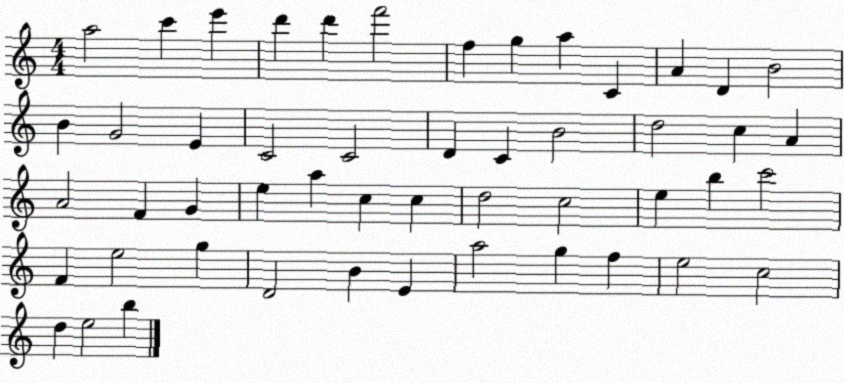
X:1
T:
M:4/4
L:1/8
K:C
a4 c'2 e'2 | d'2 d'2 f'4 | f2 g2 a2 C2 | A2 D2 B4 |
B2 G4 E2 | C4 C4 | D2 C2 B4 | d4 c2 A2 |
A4 F2 G2 | e2 a2 c2 c2 | d4 c4 | e2 b2 c'4 |
F2 e4 g2 | D4 B2 E2 | a4 g2 f2 | e4 c4 |
d2 e4 b2 |]